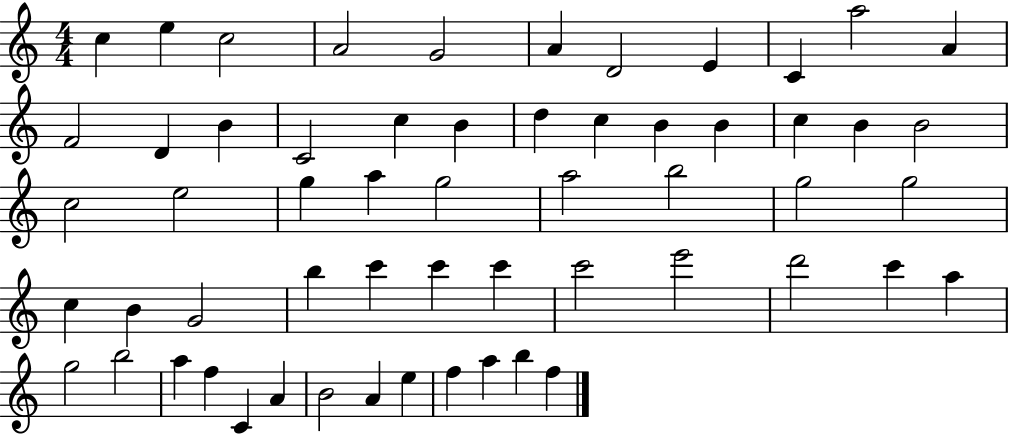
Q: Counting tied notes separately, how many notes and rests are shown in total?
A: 58